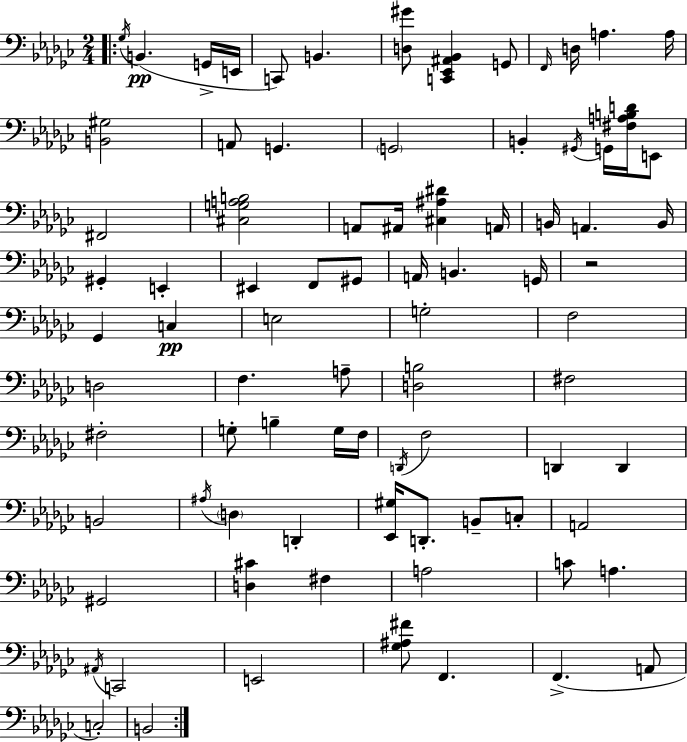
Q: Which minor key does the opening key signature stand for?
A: Eb minor